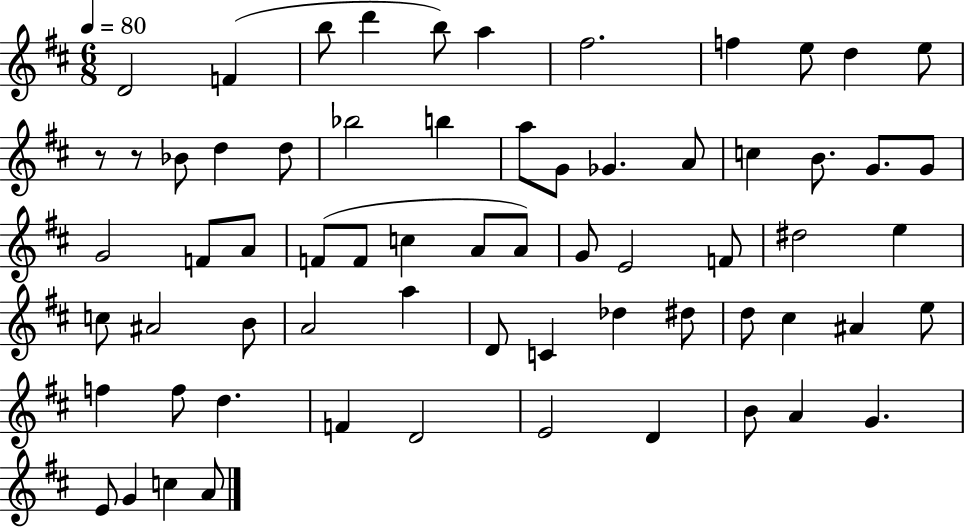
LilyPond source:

{
  \clef treble
  \numericTimeSignature
  \time 6/8
  \key d \major
  \tempo 4 = 80
  d'2 f'4( | b''8 d'''4 b''8) a''4 | fis''2. | f''4 e''8 d''4 e''8 | \break r8 r8 bes'8 d''4 d''8 | bes''2 b''4 | a''8 g'8 ges'4. a'8 | c''4 b'8. g'8. g'8 | \break g'2 f'8 a'8 | f'8( f'8 c''4 a'8 a'8) | g'8 e'2 f'8 | dis''2 e''4 | \break c''8 ais'2 b'8 | a'2 a''4 | d'8 c'4 des''4 dis''8 | d''8 cis''4 ais'4 e''8 | \break f''4 f''8 d''4. | f'4 d'2 | e'2 d'4 | b'8 a'4 g'4. | \break e'8 g'4 c''4 a'8 | \bar "|."
}